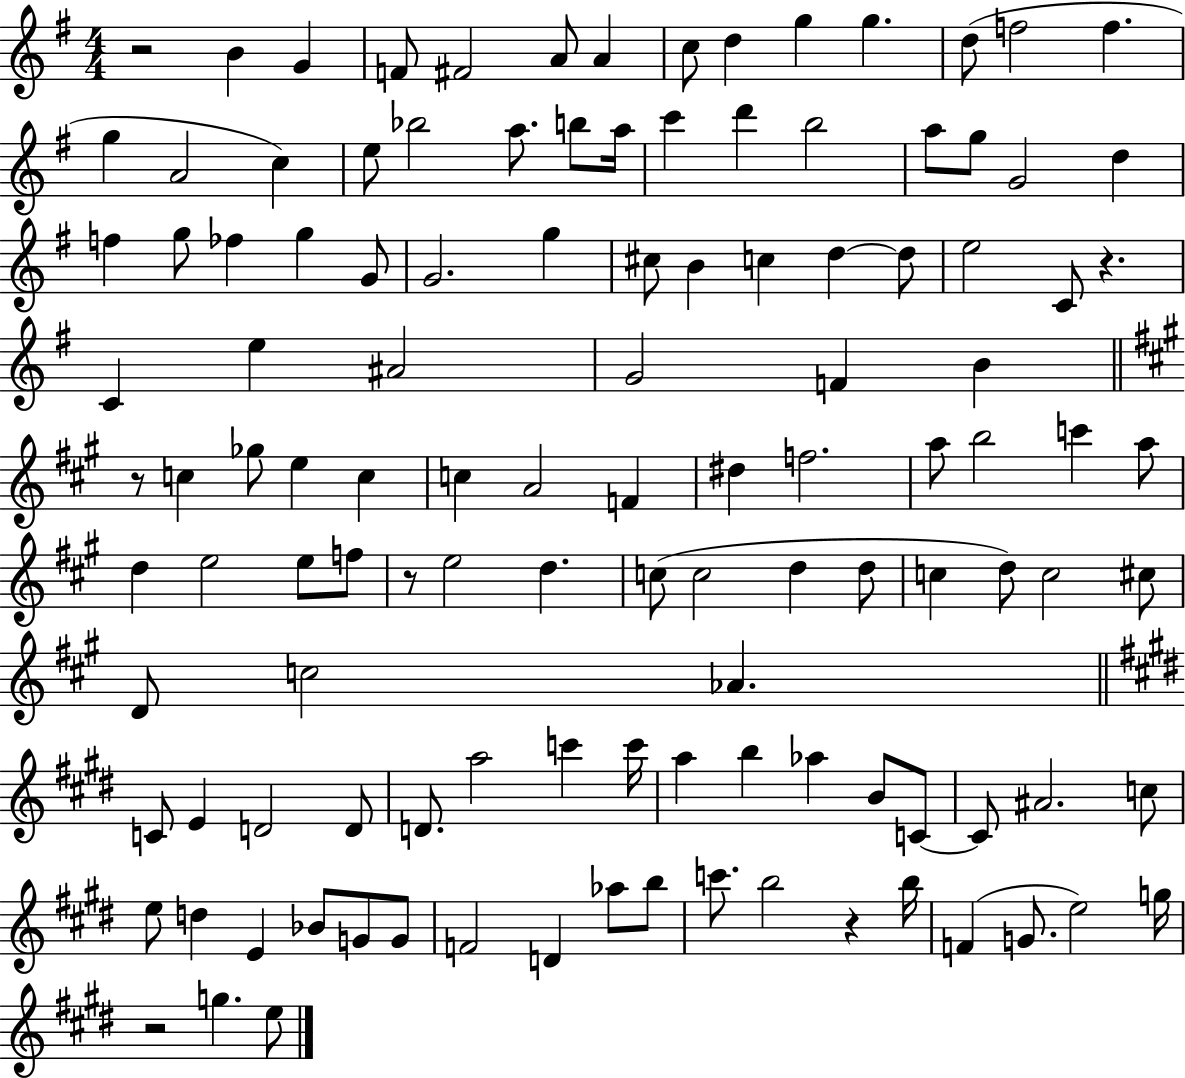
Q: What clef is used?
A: treble